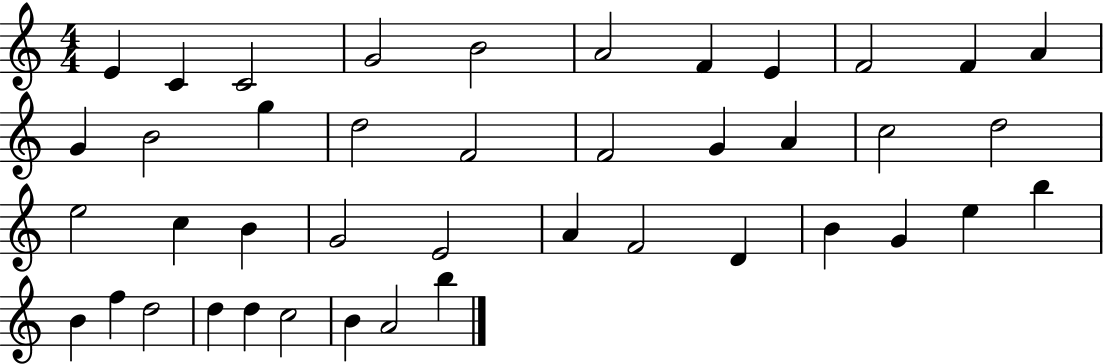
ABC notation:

X:1
T:
M:4/4
L:1/8
K:C
E2 C2 C4 | G4 B4 | A4 F2 E2 | F4 F2 A2 |
G2 B4 g2 | d4 F4 | F4 G2 A2 | c4 d4 |
e4 c2 B2 | G4 E4 | A2 F4 D2 | B2 G2 e2 b2 |
B2 f2 d4 | d2 d2 c4 | B2 A4 b2 |]